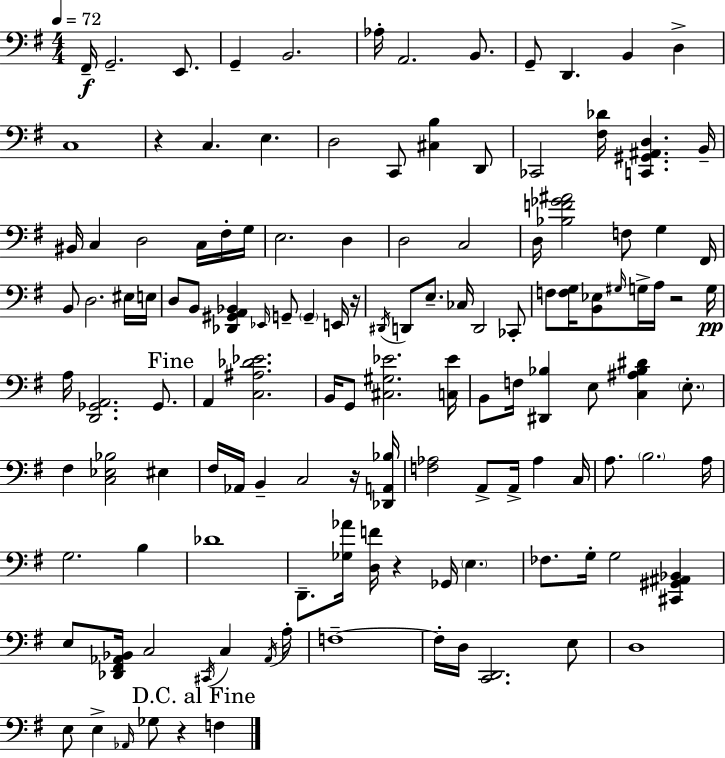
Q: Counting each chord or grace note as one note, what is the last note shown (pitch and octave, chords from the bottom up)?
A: F3